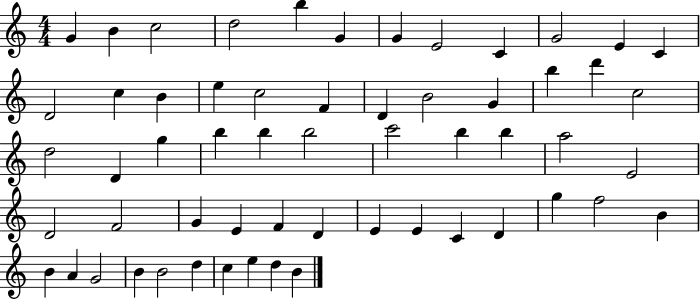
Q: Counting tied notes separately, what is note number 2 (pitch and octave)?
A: B4